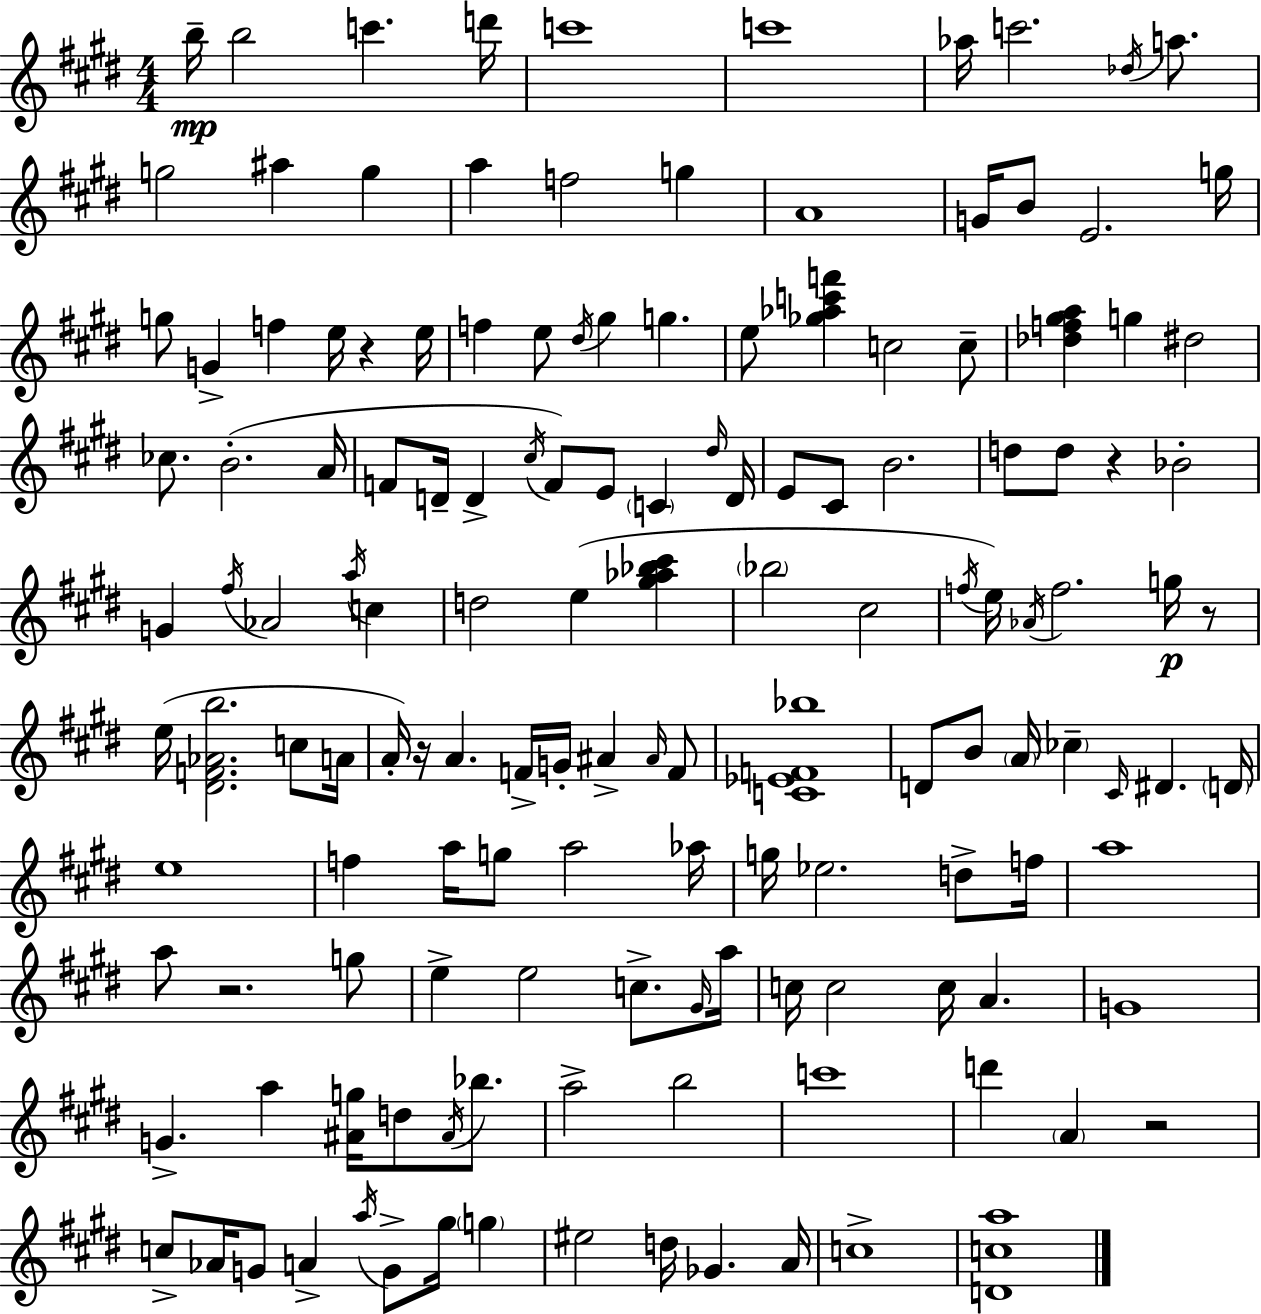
X:1
T:
M:4/4
L:1/8
K:E
!mp!!tenuto!b/2 b4 =c'3 =d'/2 | =c'8 | =c'8 | _a/2 =c'6 {/_d/2} =a3/2 |
=g4 ^a2 =g2 | a2 =f4 =g2 | A8 | =G/2 B E6 =g/2 |
=g !accent!=G2 =f2 e/2 z2 e/2 | =f2 e {/d/2} g2 =g3 | e [_g_a=c'=f']2 =c4 !tenuto!=c | [_d=fga]2 =g2 ^d4 |
_c3/2 (.B6 A/2 | =F !tenuto!=D/2 !accent!=D2 {/c/2} =F) E =C2 {^d/2} =D/2 | E C B6 | =d =d z2 ._B4 |
=G2 {/f/2} _A4 {/=a/2} =c2 | =d4 (e2 [g_a_bc']2 | _b4 c4 | {/=f/2} e/2) {/_A/2} =f6 !p!=g/2 z |
(e/2 [D=F_Ab]6 =c =A/2 | .A/2) z/2 A3 !accent!=F/2 .=G/2 !accent!^A2 {^A/2} =F | [=C_E=F_b]8 | =D B A/2 !tenuto!_c2 {^C/2} ^D3 =D/2 |
e8 | =f2 a/2 =g a4 _a/2 | =g/2 _e6 !accent!=d =f/2 | a8 |
a z6 =g | !accent!e2 e4 !accent!=c3/2 {G/2} a/2 | =c/2 =c4 =c/2 A3 | =G8 |
!accent!=G3 a2 [^A=g]/2 =d {/^A/2} _b3/2 | !accent!a4 b4 | =c'8 | =d'2 A2 z4 |
!accent!=c _A/2 =G !accent!=A2 {/=a/2} !accent!=G ^g/2 =g2 | ^e4 =d/2 _G3 A/2 | !accent!=c8 | [=D=ca]8 |]